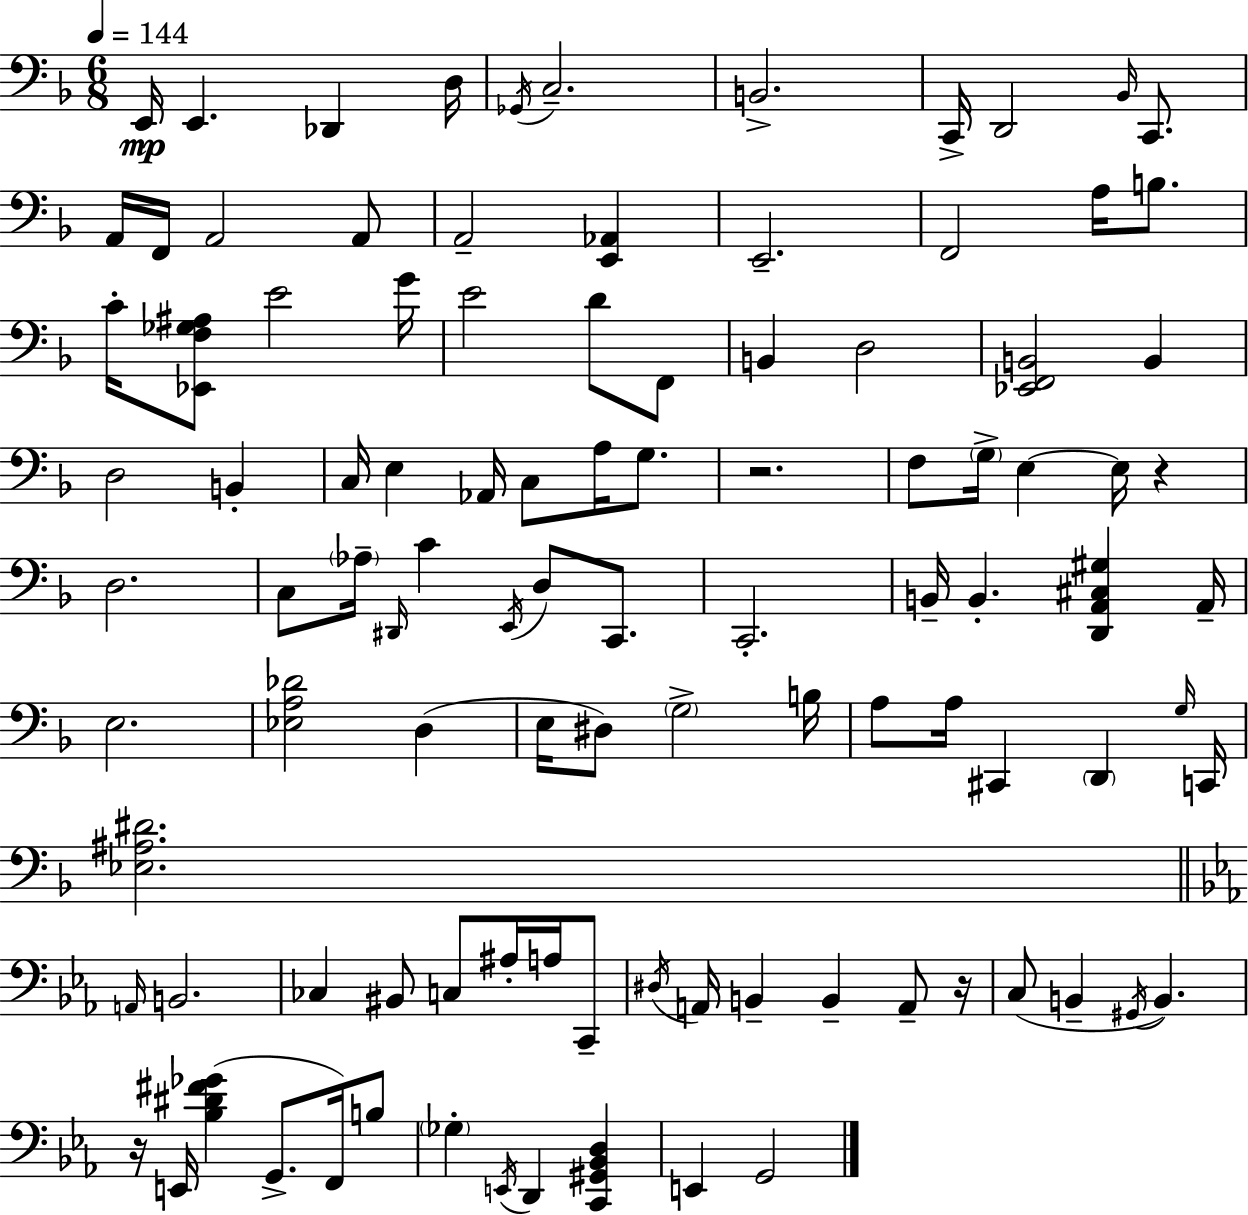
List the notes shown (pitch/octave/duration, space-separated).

E2/s E2/q. Db2/q D3/s {Gb2/s} C3/h. B2/h. C2/s D2/h {Bb2/s} C2/e. A2/s F2/s A2/h A2/e A2/h [E2,Ab2]/q E2/h. F2/h A3/s B3/e. C4/s [Eb2,F3,Gb3,A#3]/e E4/h G4/s E4/h D4/e F2/e B2/q D3/h [Eb2,F2,B2]/h B2/q D3/h B2/q C3/s E3/q Ab2/s C3/e A3/s G3/e. R/h. F3/e G3/s E3/q E3/s R/q D3/h. C3/e Ab3/s {D#2/s} C4/q {E2/s} D3/e C2/e. C2/h. B2/s B2/q. [D2,A2,C#3,G#3]/q A2/s E3/h. [Eb3,A3,Db4]/h D3/q E3/s D#3/e G3/h B3/s A3/e A3/s C#2/q D2/q {G3/s} C2/s [Eb3,A#3,D#4]/h. {A2/s} B2/h. Cb3/q B#2/e C3/e A#3/s A3/s C2/e {D#3/s} A2/s B2/q B2/q A2/e R/s C3/e B2/q {G#2/s} B2/q. R/s E2/s [Bb3,D#4,F#4,Gb4]/q G2/e. F2/s B3/e Gb3/q {E2/s} D2/q [C2,G#2,Bb2,D3]/q E2/q G2/h